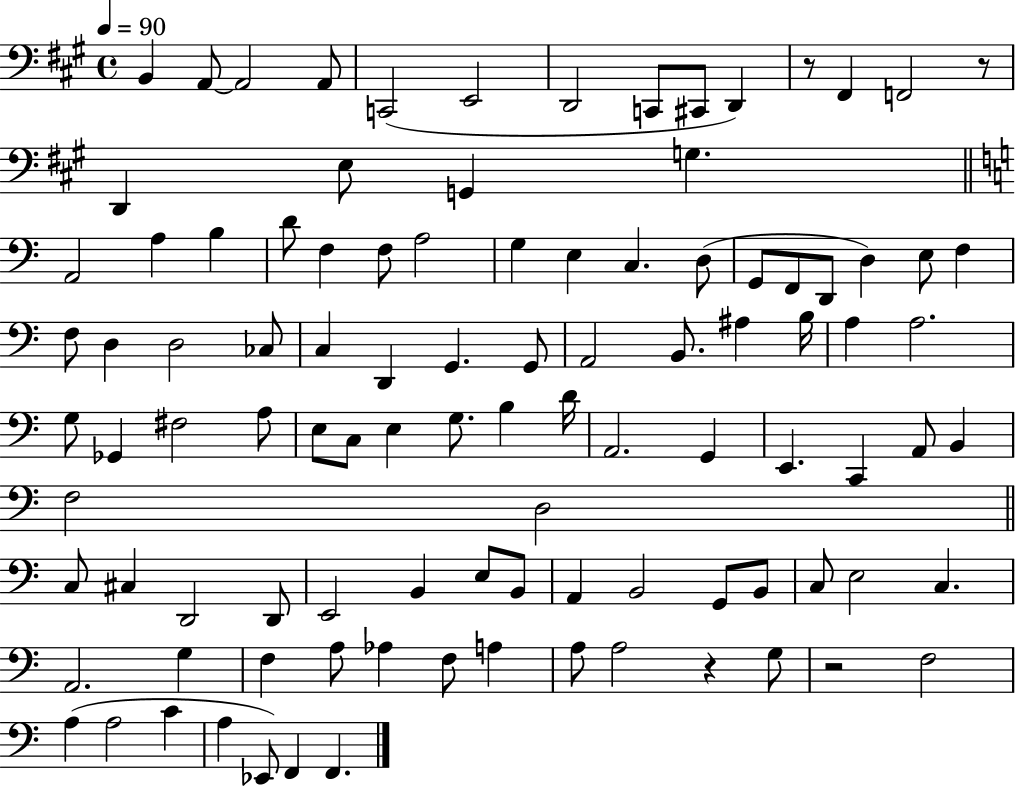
X:1
T:
M:C
L:1/8
Q:1/4=90
K:A clef=bass
B,,2 A,,- A,,4 A,, | (=C,,4 E,,4 | D,,4 =C,, ^C,, D,,2) | z F,,2 =F,,4 z |
D,,2 E, =G,,2 =G,3 ||
K:C clef=bass
A,,4 A,2 B,2 | D F,2 F, A,4 | G,2 E,2 C,3 (D, | G,, F,, D,, D,2) E, F,2 |
F, D,2 D,4 _C, | C,2 D,,2 G,,3 G,, | A,,4 B,,3/2 ^A,2 B,/2 | A,2 A,6 |
G, _G,,2 ^F,4 A, | E, C, E,2 G,3/2 B,2 D/2 | A,,6 G,,2 | E,,3 C,,2 A,, B,,2 |
F,4 D,4 ||
K:Am clef=bass
C, ^C,2 D,,4 D,, | E,,4 B,,2 E, B,, | A,,2 B,,4 G,, B,, | C, E,4 C,3 |
A,,6 G,2 | F,2 A, _A,2 F, =A,2 | A, A,4 z2 G, | z4 F,4 |
(A,2 A,4 C2 | A,2 _E,,) F,,2 F,,3 |]